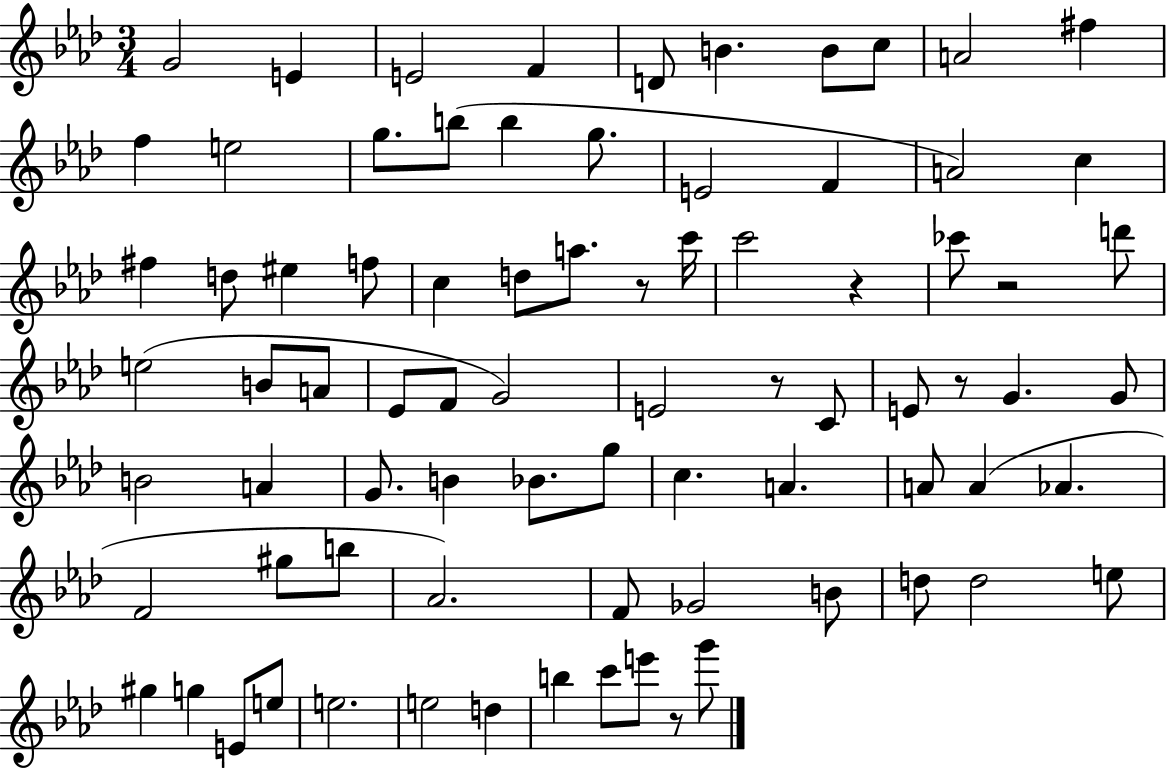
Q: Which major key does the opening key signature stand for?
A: Ab major